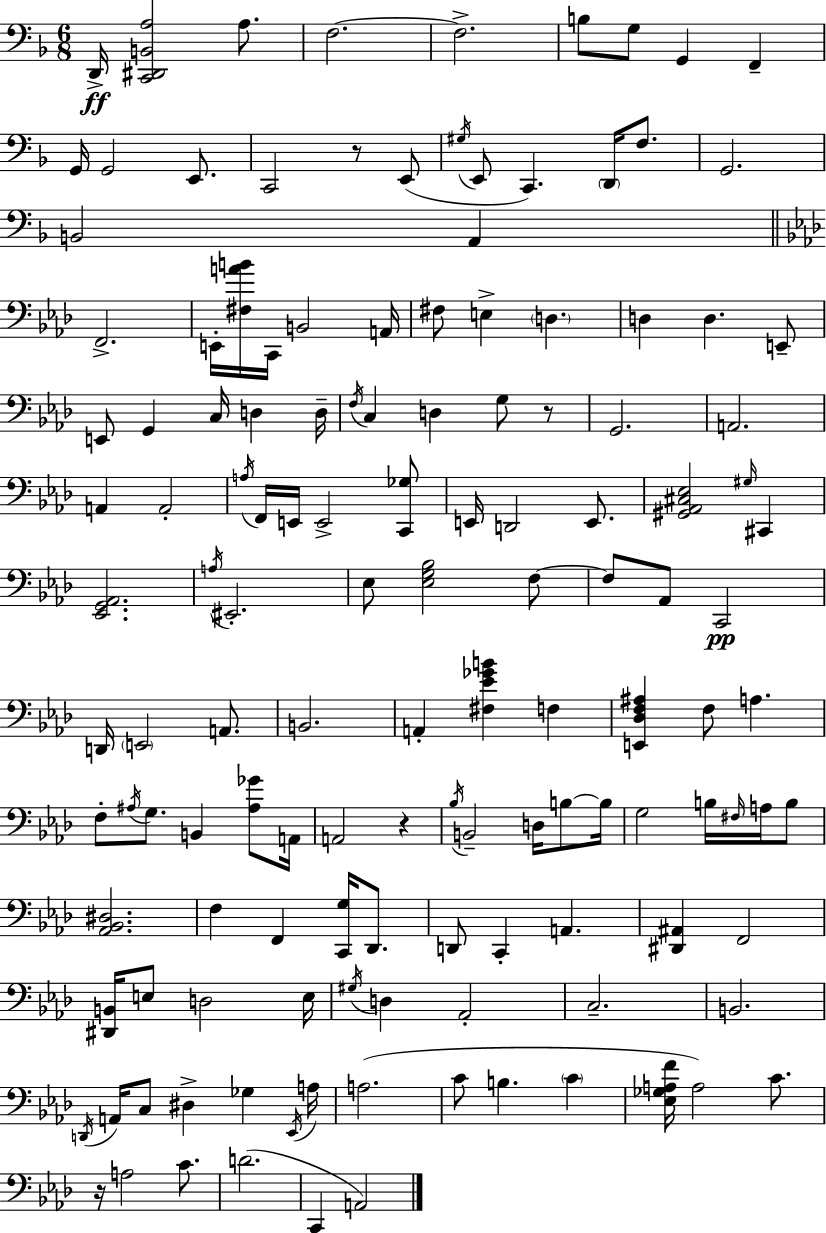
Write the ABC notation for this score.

X:1
T:
M:6/8
L:1/8
K:F clef=bass
!ff!!accent!D,,/2 [C,,^D,,=B,,A,]4 A,3/2 | F,6- | !accent!F,6 | =B, G, G,,2 !tenuto!F,,2 |
G,,/2 G,,4 E,,3/2 | C,,4 z (E,, | {/^G,/2} E,, C,,3) D,,/2 F,3/2 | G,,6 |
=B,,4 A,,2 ||
K:Ab clef=bass
!accent!F,,6 | .=E,,/2 [^F,=A=B]/2 C,,/2 =B,,4 =A,,/2 | ^F, !accent!=E,2 =D,3 | =D,2 =D,3 !tenuto!=E,, |
=E,, G,,2 C,/2 =D,2 !tenuto!=D,/2 | {/F,/2} C,2 =D,2 G, z | G,,6 | =A,,6 |
=A,,2 .=A,,4 | {/=A,/2} F,,/2 =E,,/2 !accent!=E,,4 [C,,_G,] | =E,,/2 =D,,4 =E,,3/2 | [^G,,A,,^C,E,]4 {^G,/2} ^C,,2 |
[E,,G,,A,,]6 | {/=A,/2} .^E,,6 | E, [E,G,B,]4 F,- | F, A,, !pp!C,,4 |
=D,,/2 =E,,4 =A,,3/2 | =B,,6 | .=A,,2 [^F,E_G=B]2 =F,2 | [=E,,D,F,^A,]2 F, =A,3 |
.F, {/^A,/2} G,3/2 =B,,2 [^A,_G] =A,,/2 | =A,,4 z2 | {/B,/2} !tenuto!=B,,4 =D,/2 =B,- =B,/2 | G,4 =B,/2 {^F,/2} =A,/2 =B, |
[A,,B,,^D,]6 | F,2 F,,2 [C,,G,]/2 D,,3/2 | =D,, .C,,2 =A,,3 | [^D,,^A,,]2 F,,4 |
[^D,,=B,,]/2 =E, =D,4 =E,/2 | {/^G,/2} =D,2 .A,,4 | !tenuto!C,6 | =B,,6 |
{/=D,,/2} =A,,/2 C, !accent!^D,2 _G,2 {/E,,/2} =A,/2 | (=A,6 | C =B,3 C2 | [E,_G,=A,F]/2 =A,4) C3/2 |
z/2 =A,4 C3/2 | (=D6 | C,,2 =A,,4) |]